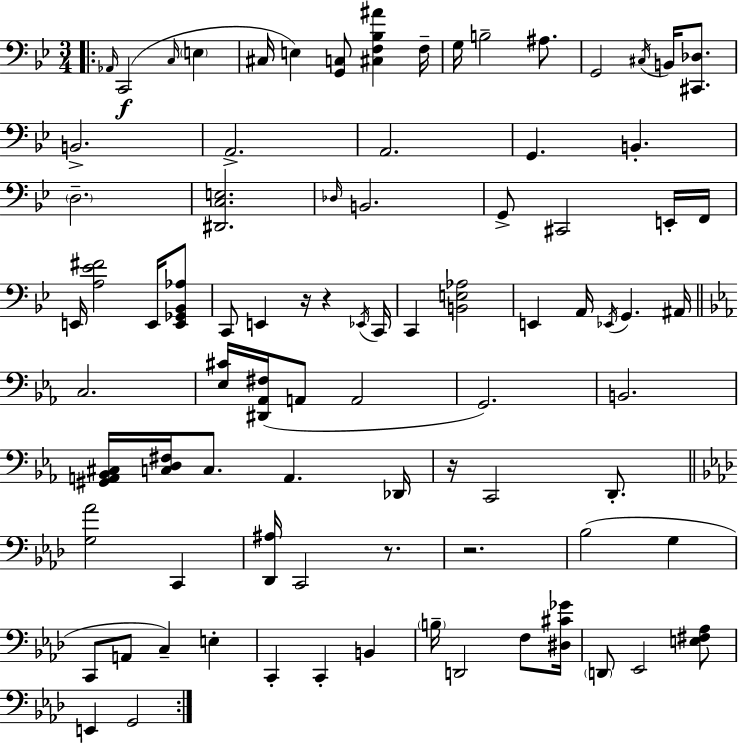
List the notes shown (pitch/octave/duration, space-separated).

{Ab2/s} C2/h {C3/s} E3/q C#3/s E3/q [G2,C3]/e [C#3,F3,Bb3,A#4]/q F3/s G3/s B3/h A#3/e. G2/h {C#3/s} B2/s [C#2,Db3]/e. B2/h. A2/h. A2/h. G2/q. B2/q. D3/h. [D#2,C3,E3]/h. {Db3/s} B2/h. G2/e C#2/h E2/s F2/s E2/s [A3,Eb4,F#4]/h E2/s [E2,Gb2,Bb2,Ab3]/e C2/e E2/q R/s R/q {Eb2/s} C2/s C2/q [B2,E3,Ab3]/h E2/q A2/s {Eb2/s} G2/q. A#2/s C3/h. [Eb3,C#4]/s [D#2,Ab2,F#3]/s A2/e A2/h G2/h. B2/h. [G#2,A2,Bb2,C#3]/s [C3,D3,F#3]/s C3/e. A2/q. Db2/s R/s C2/h D2/e. [G3,Ab4]/h C2/q [Db2,A#3]/s C2/h R/e. R/h. Bb3/h G3/q C2/e A2/e C3/q E3/q C2/q C2/q B2/q B3/s D2/h F3/e [D#3,C#4,Gb4]/s D2/e Eb2/h [E3,F#3,Ab3]/e E2/q G2/h